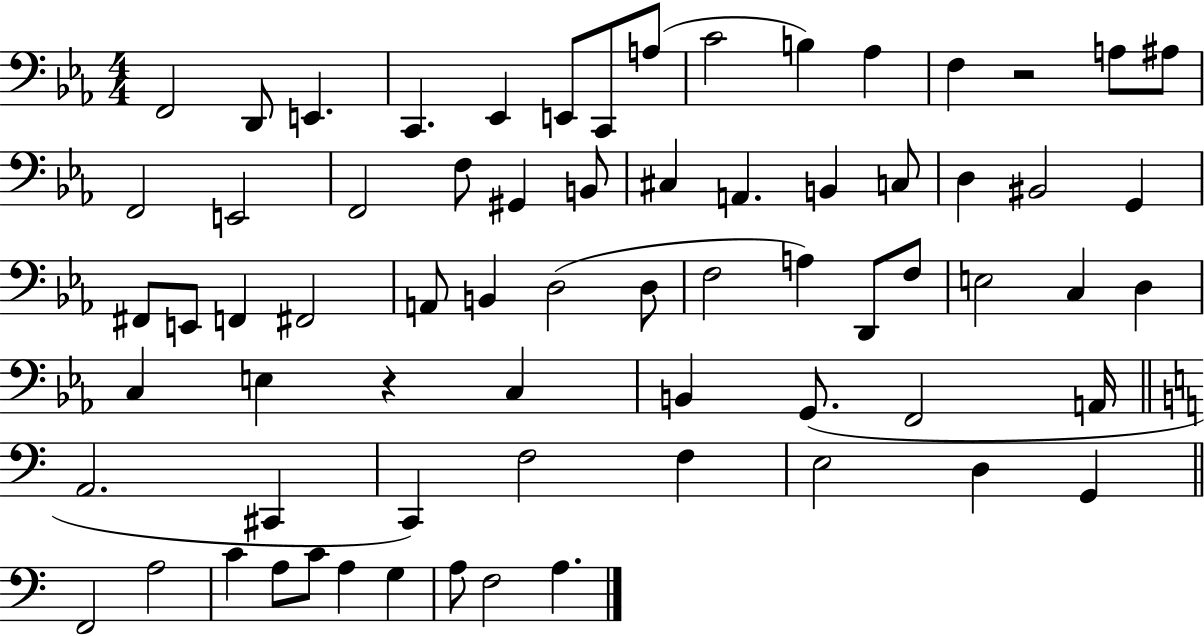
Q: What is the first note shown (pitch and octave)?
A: F2